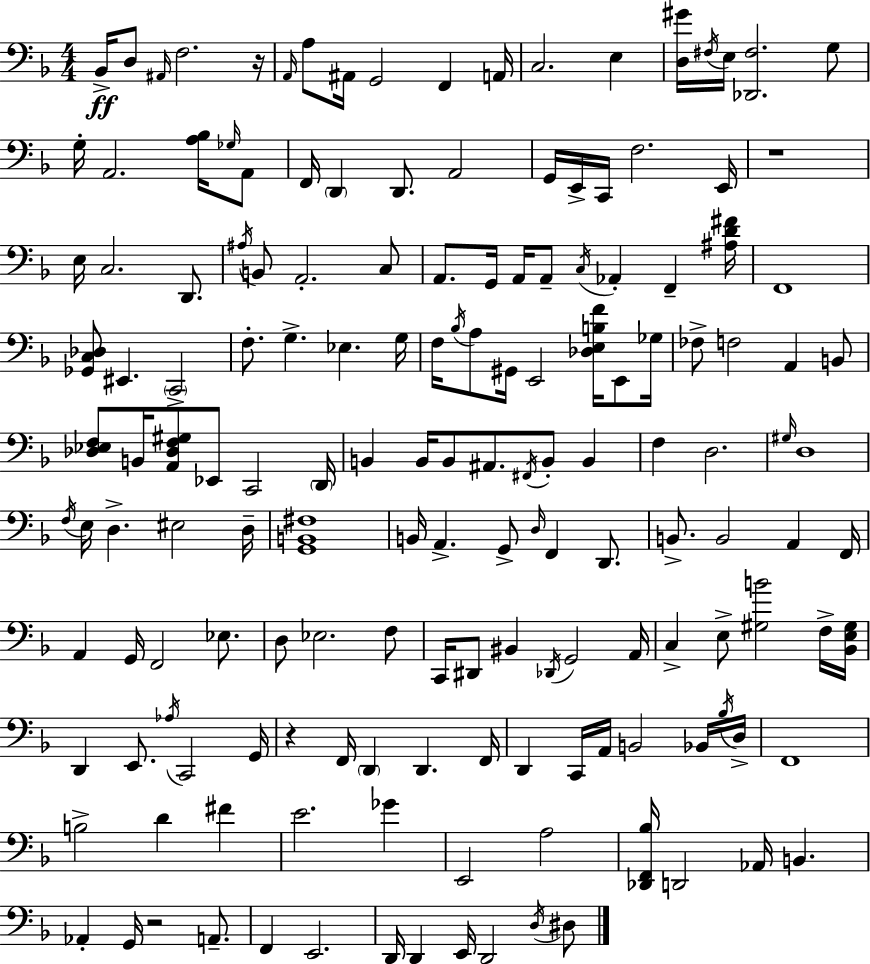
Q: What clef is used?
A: bass